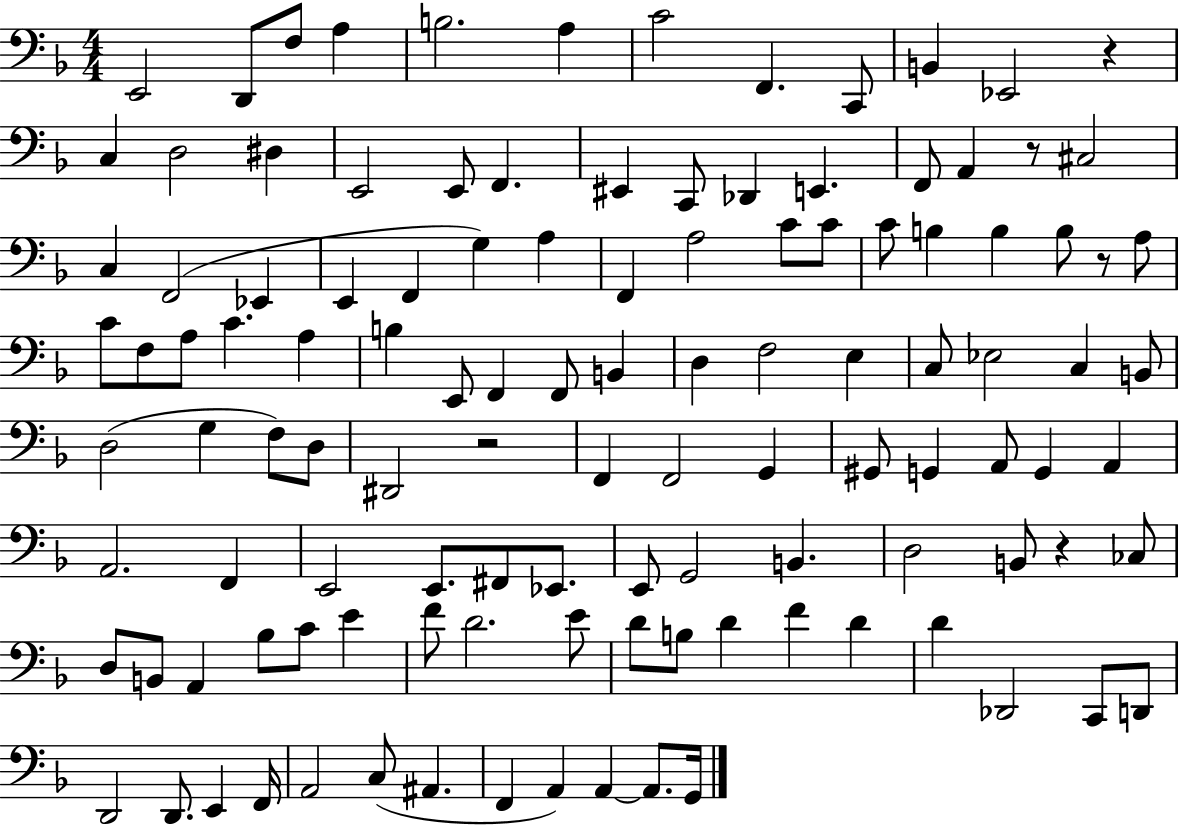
E2/h D2/e F3/e A3/q B3/h. A3/q C4/h F2/q. C2/e B2/q Eb2/h R/q C3/q D3/h D#3/q E2/h E2/e F2/q. E#2/q C2/e Db2/q E2/q. F2/e A2/q R/e C#3/h C3/q F2/h Eb2/q E2/q F2/q G3/q A3/q F2/q A3/h C4/e C4/e C4/e B3/q B3/q B3/e R/e A3/e C4/e F3/e A3/e C4/q. A3/q B3/q E2/e F2/q F2/e B2/q D3/q F3/h E3/q C3/e Eb3/h C3/q B2/e D3/h G3/q F3/e D3/e D#2/h R/h F2/q F2/h G2/q G#2/e G2/q A2/e G2/q A2/q A2/h. F2/q E2/h E2/e. F#2/e Eb2/e. E2/e G2/h B2/q. D3/h B2/e R/q Cb3/e D3/e B2/e A2/q Bb3/e C4/e E4/q F4/e D4/h. E4/e D4/e B3/e D4/q F4/q D4/q D4/q Db2/h C2/e D2/e D2/h D2/e. E2/q F2/s A2/h C3/e A#2/q. F2/q A2/q A2/q A2/e. G2/s